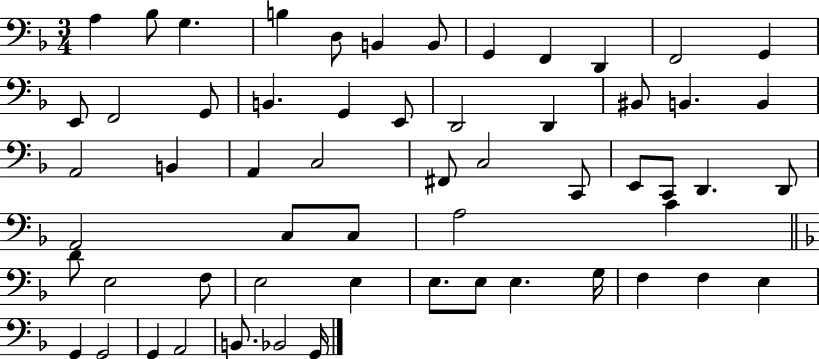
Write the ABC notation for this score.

X:1
T:
M:3/4
L:1/8
K:F clef=bass
A,2 B, G,3 | =B,2 D, =B,,2 =B,, | G,,2 F,,2 D,,2 | F,,4 G,,2 |
E,, F,,4 G,, | =B,,3 G,,2 E,, | D,,4 D,,2 | ^B,, =B,,3 =B,,2 |
A,,4 =B,,2 | A,,2 C,4 | ^F,, C,4 C,, | E,, C,, D,,3 D,, |
A,,4 C, C, | A,4 C2 ||
K:Dm clef=bass
D E,4 F, | E,4 E,2 | E,3/2 E, E,3 G,/2 | F,2 F,2 E,2 |
G,,2 G,,4 | G,,2 A,,4 | =B,,3/2 _B,,4 G,,/2 |]